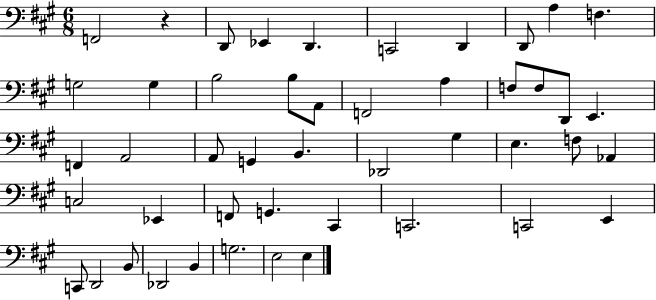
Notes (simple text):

F2/h R/q D2/e Eb2/q D2/q. C2/h D2/q D2/e A3/q F3/q. G3/h G3/q B3/h B3/e A2/e F2/h A3/q F3/e F3/e D2/e E2/q. F2/q A2/h A2/e G2/q B2/q. Db2/h G#3/q E3/q. F3/e Ab2/q C3/h Eb2/q F2/e G2/q. C#2/q C2/h. C2/h E2/q C2/e D2/h B2/e Db2/h B2/q G3/h. E3/h E3/q